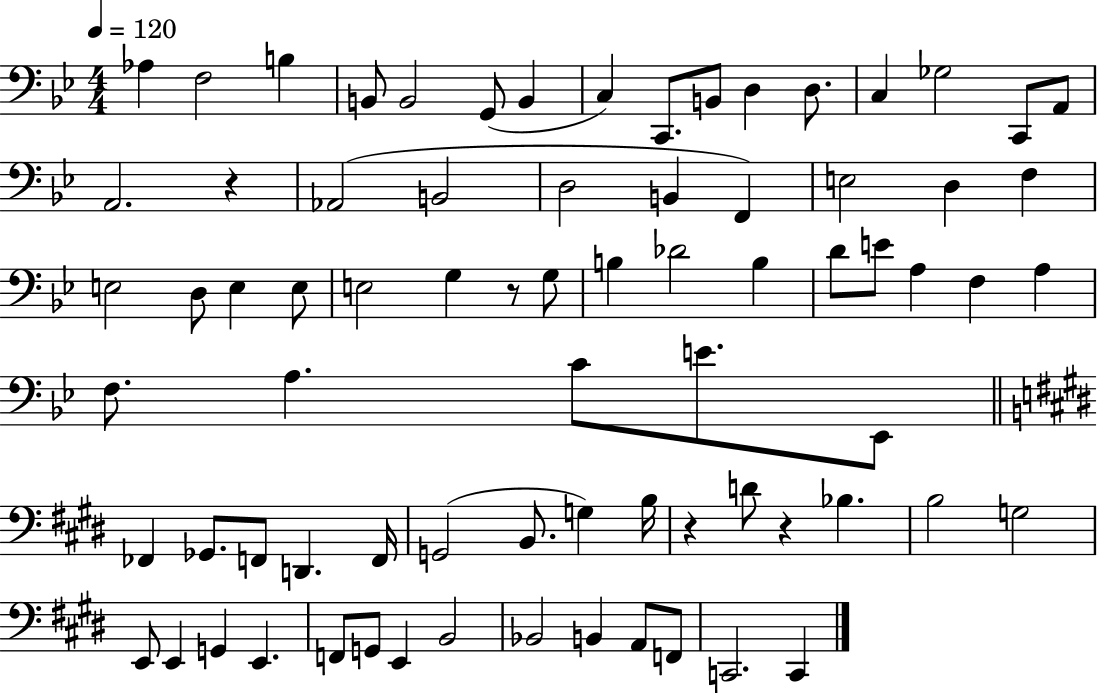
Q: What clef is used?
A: bass